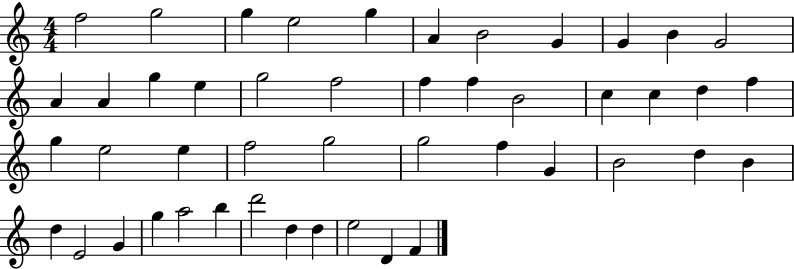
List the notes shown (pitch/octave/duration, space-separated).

F5/h G5/h G5/q E5/h G5/q A4/q B4/h G4/q G4/q B4/q G4/h A4/q A4/q G5/q E5/q G5/h F5/h F5/q F5/q B4/h C5/q C5/q D5/q F5/q G5/q E5/h E5/q F5/h G5/h G5/h F5/q G4/q B4/h D5/q B4/q D5/q E4/h G4/q G5/q A5/h B5/q D6/h D5/q D5/q E5/h D4/q F4/q